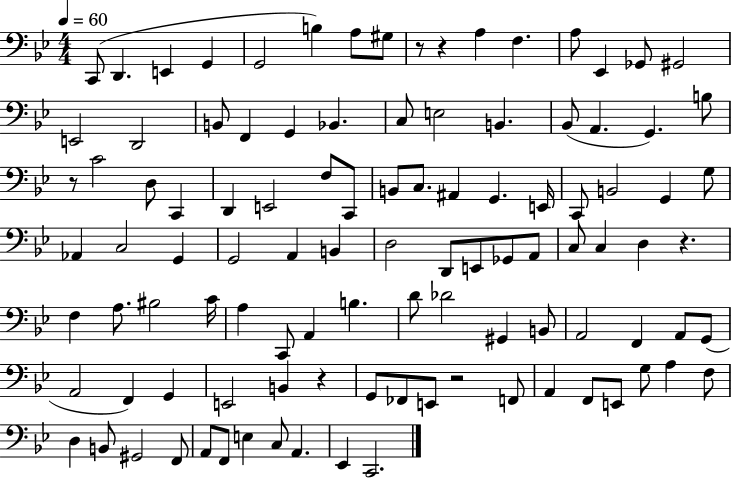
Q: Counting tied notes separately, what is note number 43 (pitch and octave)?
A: G3